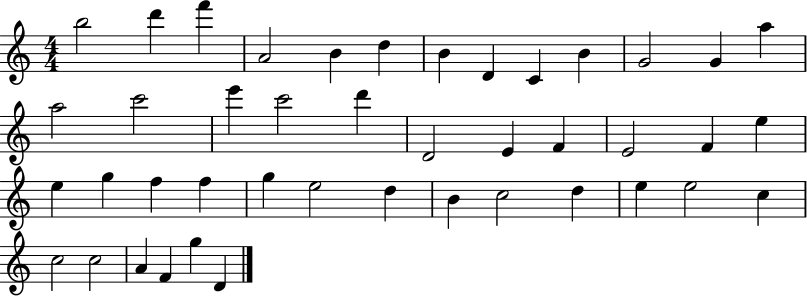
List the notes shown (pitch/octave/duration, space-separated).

B5/h D6/q F6/q A4/h B4/q D5/q B4/q D4/q C4/q B4/q G4/h G4/q A5/q A5/h C6/h E6/q C6/h D6/q D4/h E4/q F4/q E4/h F4/q E5/q E5/q G5/q F5/q F5/q G5/q E5/h D5/q B4/q C5/h D5/q E5/q E5/h C5/q C5/h C5/h A4/q F4/q G5/q D4/q